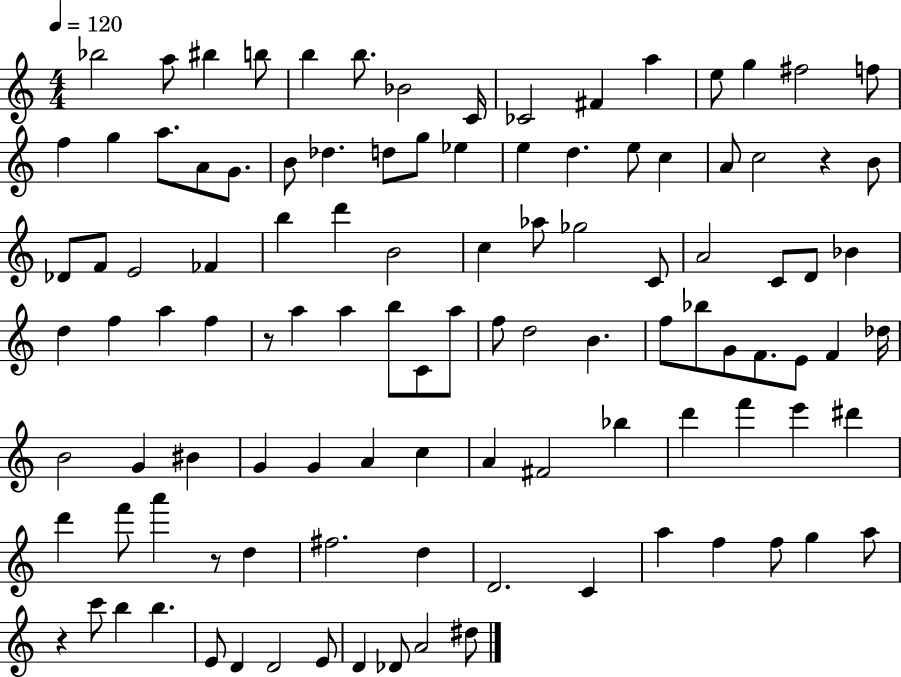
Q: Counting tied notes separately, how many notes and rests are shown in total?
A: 108